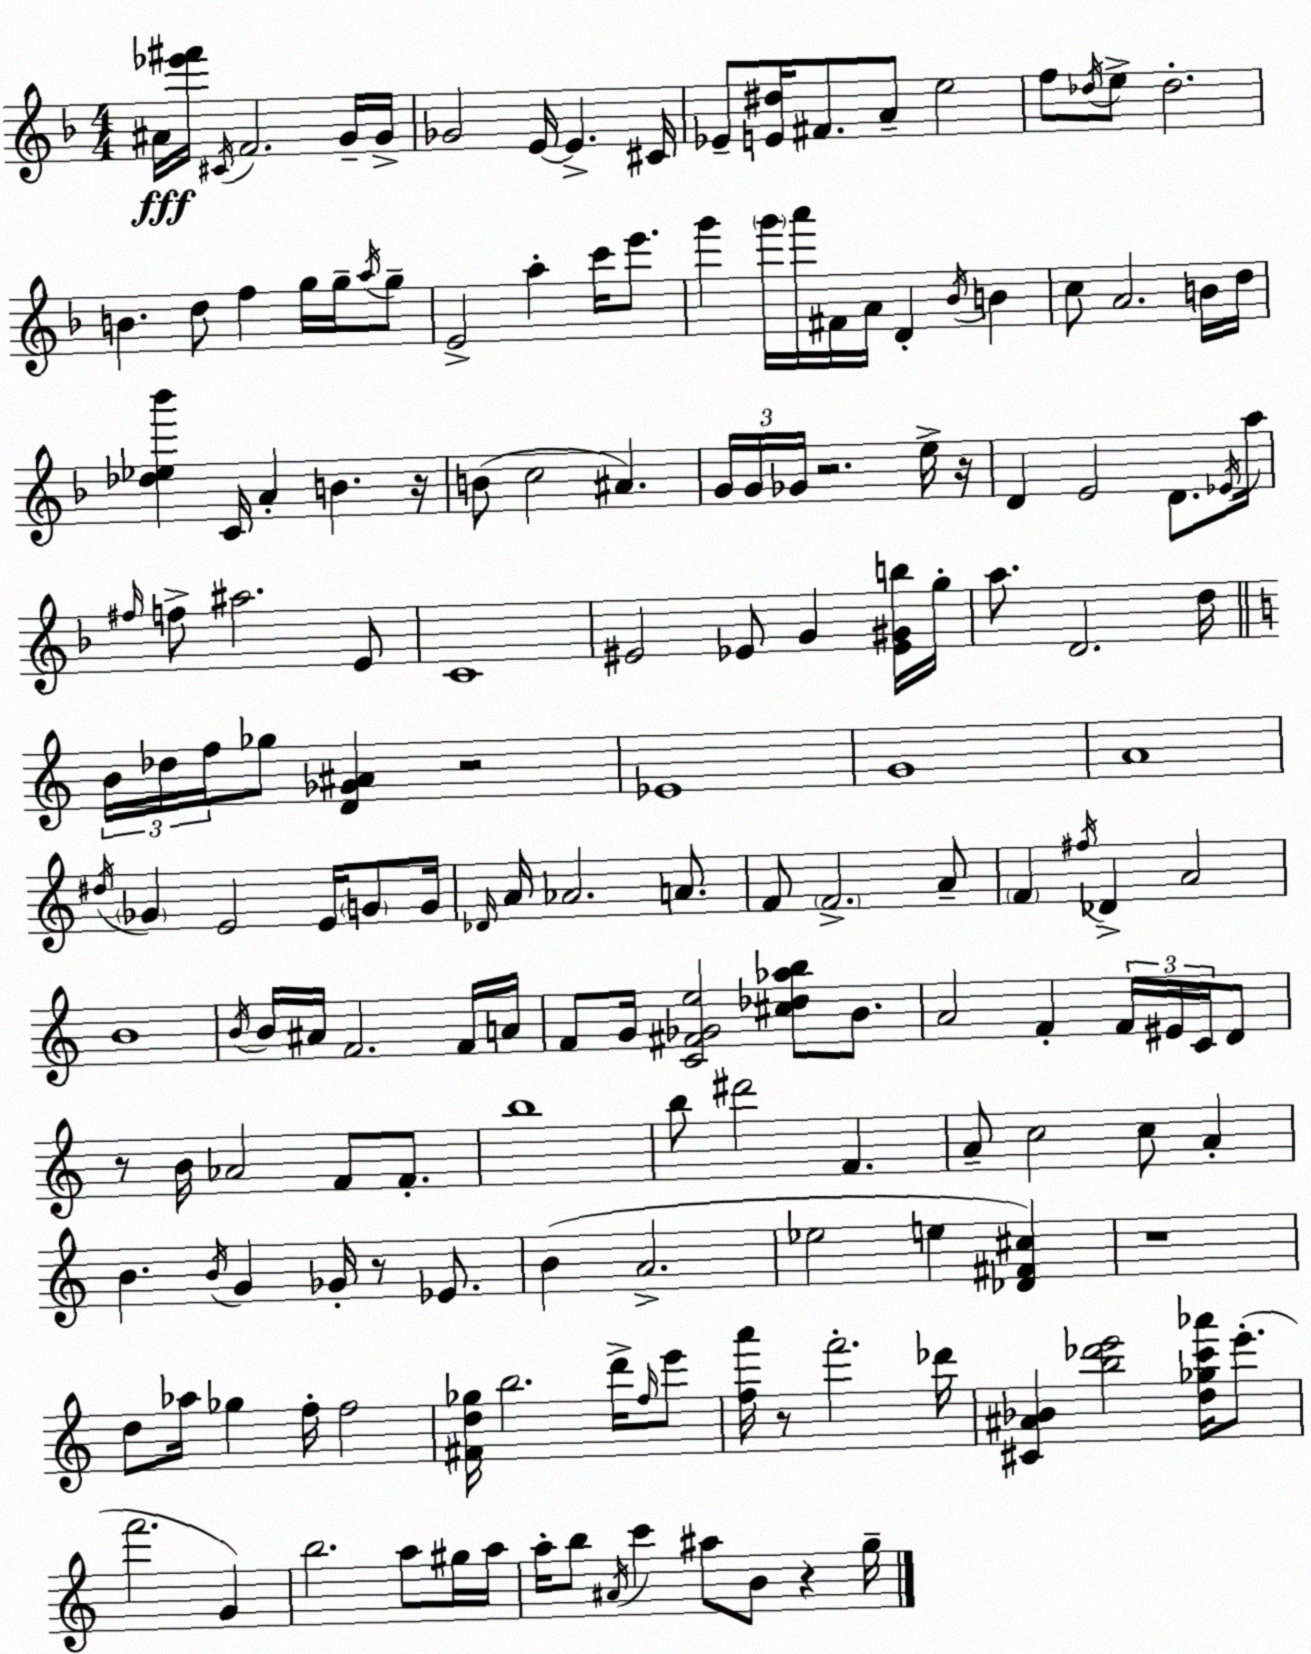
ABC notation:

X:1
T:
M:4/4
L:1/8
K:Dm
!fff!^A/2 [_e'^f']/2 {/^C/2} =F6 !tenuto!G/2 !accent!G/2 | _G4 E/2- !accent!E3 ^C/2 | !tenuto!_E [=E^d]/2 ^F3/2 !tenuto!A =e4 | f {/_d/2} !accent!e ._d6 |
=B3 d f2 g/2 !tenuto!g/2 {/a/2} !tenuto!g | !accent!E4 .a2 c'/2 e'3/2 | g'2 g'/2 a'/2 ^F/2 A/2 .D2 {/B/2} =B2 | c A6 =B/2 d/2 |
[_d_eb']2 C/2 .A2 =B3 z/2 | (=B c4 ^A3) | (3G/2 G/2 _G/2 z6 !accent!e/2 z/2 | D2 E4 D3/2 {/_E/2} a/2 |
{^f/2} !accent!=f ^a6 E | C8 | ^E4 _E G2 [_E^G=b]/2 .=g/2 | a3/2 D6 d/2 ||
K:Am
(3B/2 _d/2 f/2 _g [=D_G^A]2 z4 | _E8 | G8 | A8 |
{/^d/2} _G2 E4 E/2 =G =G/2 | {_D/2} A/2 _A6 =A3/2 | F !accent!F6 !tenuto!A | F2 {/^f/2} !accent!_D2 A4 |
B8 | {/B/2} B/2 ^A/2 F6 F/2 =A/2 | F G/2 [C^F_Ge]4 [^c_d_ab] B3/2 | A4 .F2 (3F/2 ^E/2 C/2 D |
z B/2 _A4 F .F3/2 | b8 | b ^d'4 F3 | !tenuto!A c4 c .A2 |
B3 {/B/2} G2 ._G/2 z _E3/2 | (B2 !accent!A6 | _e4 =e2 [_D^F^c]2) | z8 |
d _a/2 _g2 .f/2 f4 | [^Fd_g]/2 b6 !accent!d'/2 {=f/2} e' | [fa']/2 z .f'6 _d'/2 | [^C^A_B]2 [=b_d'e']4 [=d_g=c'_a']/2 (.e'3/2 |
f'6 G2) | b6 a ^g/2 a/2 | .a/2 b {/^A/2} c'2 ^a B z2 !tenuto!g/2 |]